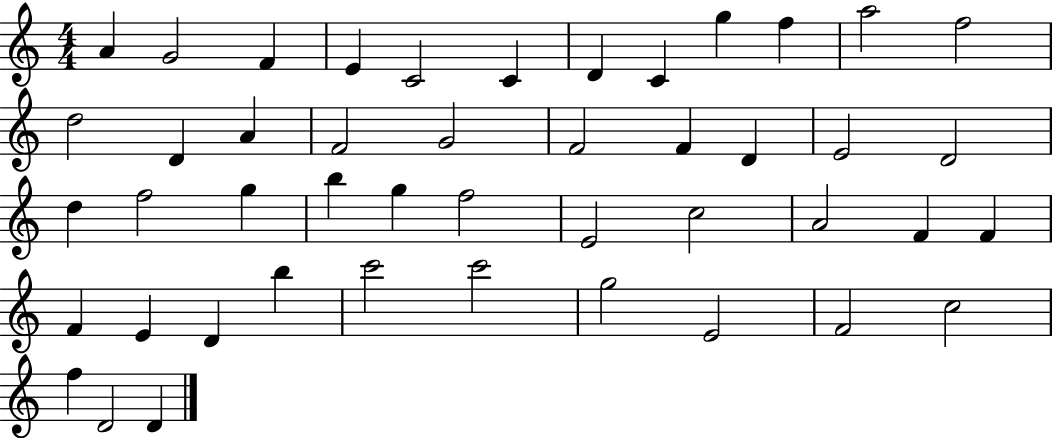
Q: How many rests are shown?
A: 0